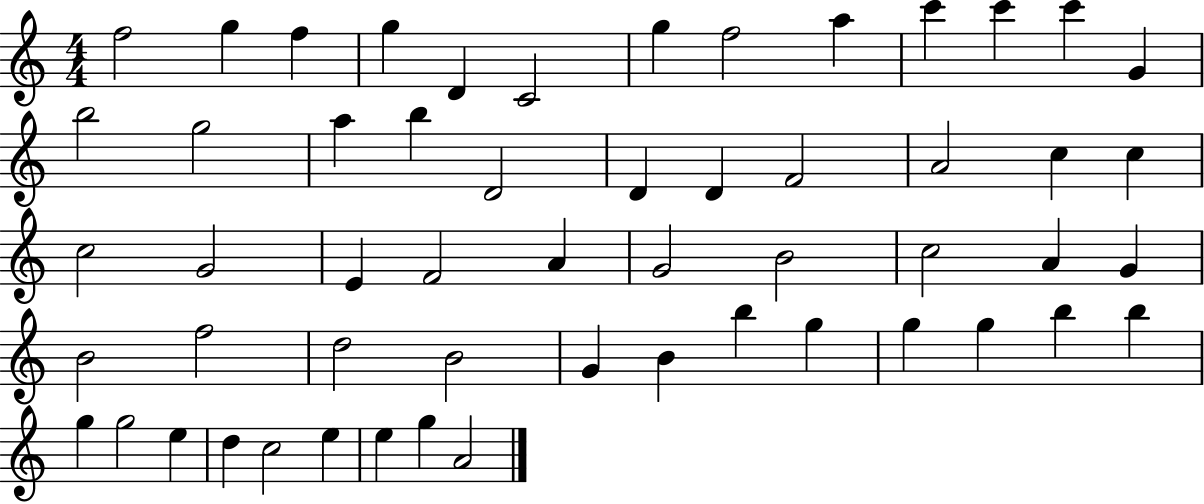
F5/h G5/q F5/q G5/q D4/q C4/h G5/q F5/h A5/q C6/q C6/q C6/q G4/q B5/h G5/h A5/q B5/q D4/h D4/q D4/q F4/h A4/h C5/q C5/q C5/h G4/h E4/q F4/h A4/q G4/h B4/h C5/h A4/q G4/q B4/h F5/h D5/h B4/h G4/q B4/q B5/q G5/q G5/q G5/q B5/q B5/q G5/q G5/h E5/q D5/q C5/h E5/q E5/q G5/q A4/h